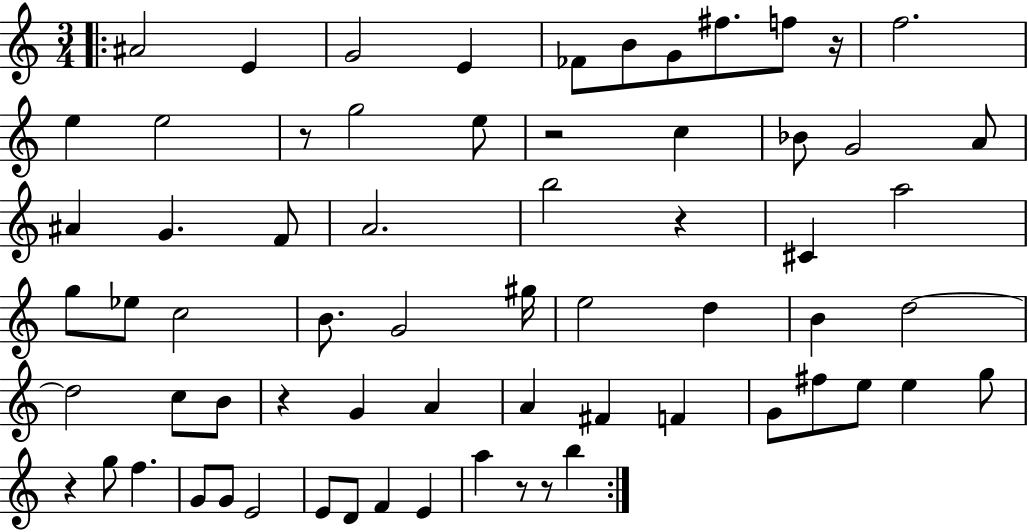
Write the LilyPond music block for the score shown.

{
  \clef treble
  \numericTimeSignature
  \time 3/4
  \key c \major
  \repeat volta 2 { \bar ".|:" ais'2 e'4 | g'2 e'4 | fes'8 b'8 g'8 fis''8. f''8 r16 | f''2. | \break e''4 e''2 | r8 g''2 e''8 | r2 c''4 | bes'8 g'2 a'8 | \break ais'4 g'4. f'8 | a'2. | b''2 r4 | cis'4 a''2 | \break g''8 ees''8 c''2 | b'8. g'2 gis''16 | e''2 d''4 | b'4 d''2~ | \break d''2 c''8 b'8 | r4 g'4 a'4 | a'4 fis'4 f'4 | g'8 fis''8 e''8 e''4 g''8 | \break r4 g''8 f''4. | g'8 g'8 e'2 | e'8 d'8 f'4 e'4 | a''4 r8 r8 b''4 | \break }
}